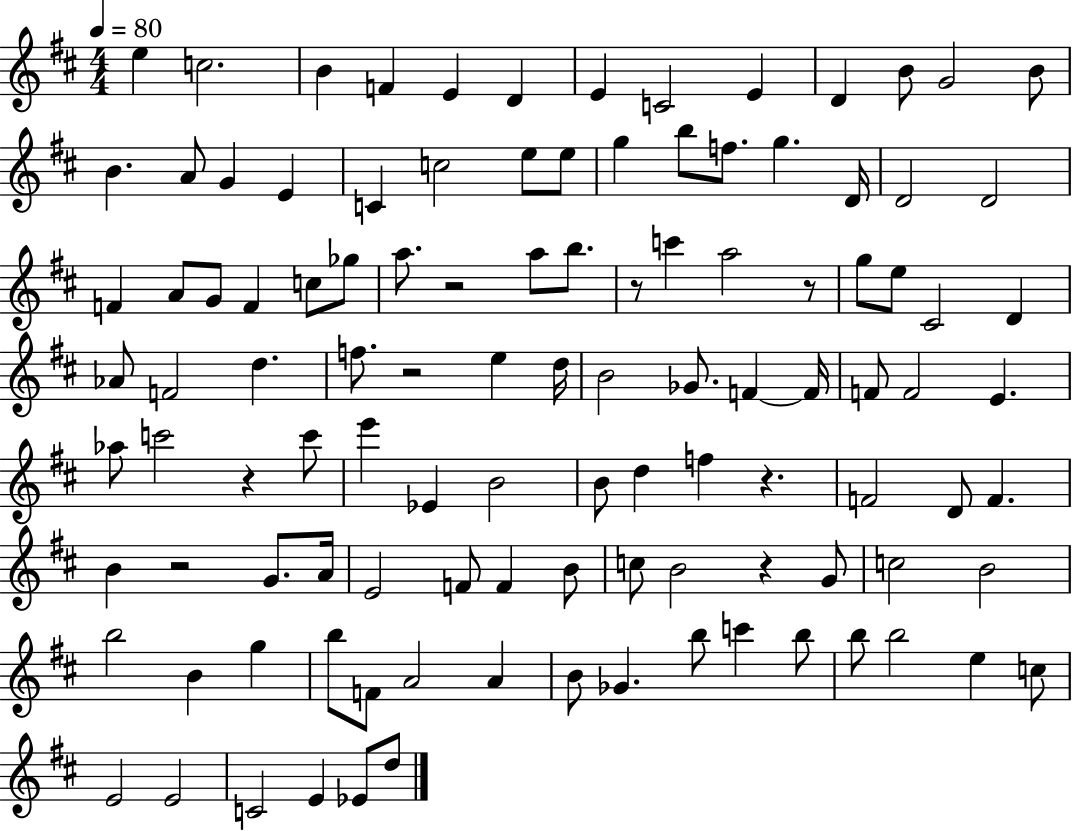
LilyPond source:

{
  \clef treble
  \numericTimeSignature
  \time 4/4
  \key d \major
  \tempo 4 = 80
  e''4 c''2. | b'4 f'4 e'4 d'4 | e'4 c'2 e'4 | d'4 b'8 g'2 b'8 | \break b'4. a'8 g'4 e'4 | c'4 c''2 e''8 e''8 | g''4 b''8 f''8. g''4. d'16 | d'2 d'2 | \break f'4 a'8 g'8 f'4 c''8 ges''8 | a''8. r2 a''8 b''8. | r8 c'''4 a''2 r8 | g''8 e''8 cis'2 d'4 | \break aes'8 f'2 d''4. | f''8. r2 e''4 d''16 | b'2 ges'8. f'4~ f'16 | f'8 f'2 e'4. | \break aes''8 c'''2 r4 c'''8 | e'''4 ees'4 b'2 | b'8 d''4 f''4 r4. | f'2 d'8 f'4. | \break b'4 r2 g'8. a'16 | e'2 f'8 f'4 b'8 | c''8 b'2 r4 g'8 | c''2 b'2 | \break b''2 b'4 g''4 | b''8 f'8 a'2 a'4 | b'8 ges'4. b''8 c'''4 b''8 | b''8 b''2 e''4 c''8 | \break e'2 e'2 | c'2 e'4 ees'8 d''8 | \bar "|."
}